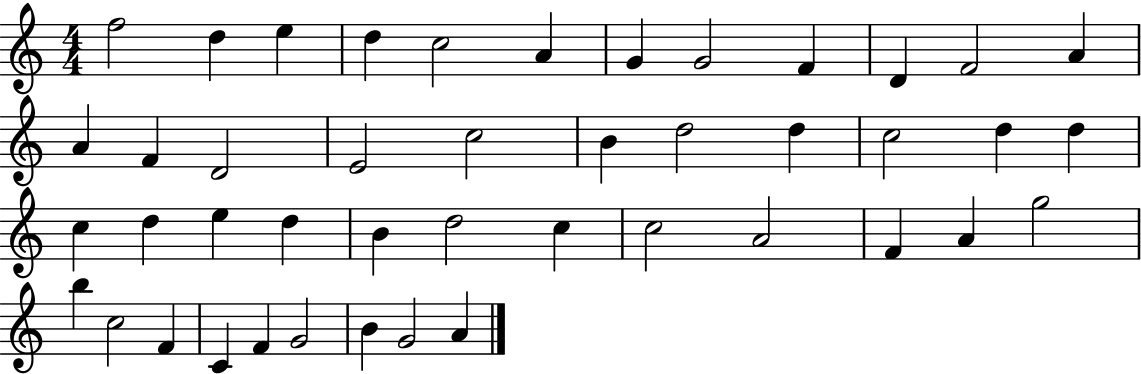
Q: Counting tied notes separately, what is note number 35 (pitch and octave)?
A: G5